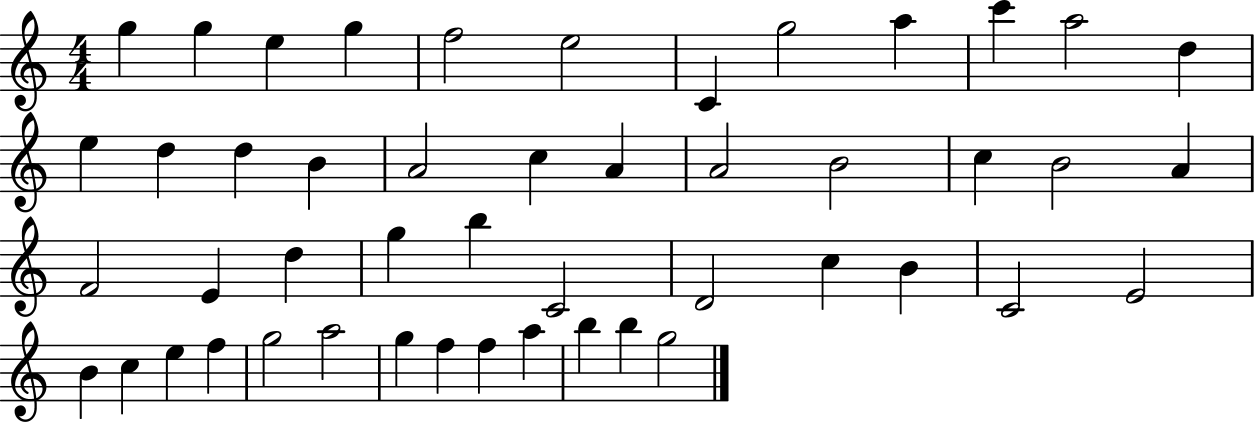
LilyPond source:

{
  \clef treble
  \numericTimeSignature
  \time 4/4
  \key c \major
  g''4 g''4 e''4 g''4 | f''2 e''2 | c'4 g''2 a''4 | c'''4 a''2 d''4 | \break e''4 d''4 d''4 b'4 | a'2 c''4 a'4 | a'2 b'2 | c''4 b'2 a'4 | \break f'2 e'4 d''4 | g''4 b''4 c'2 | d'2 c''4 b'4 | c'2 e'2 | \break b'4 c''4 e''4 f''4 | g''2 a''2 | g''4 f''4 f''4 a''4 | b''4 b''4 g''2 | \break \bar "|."
}